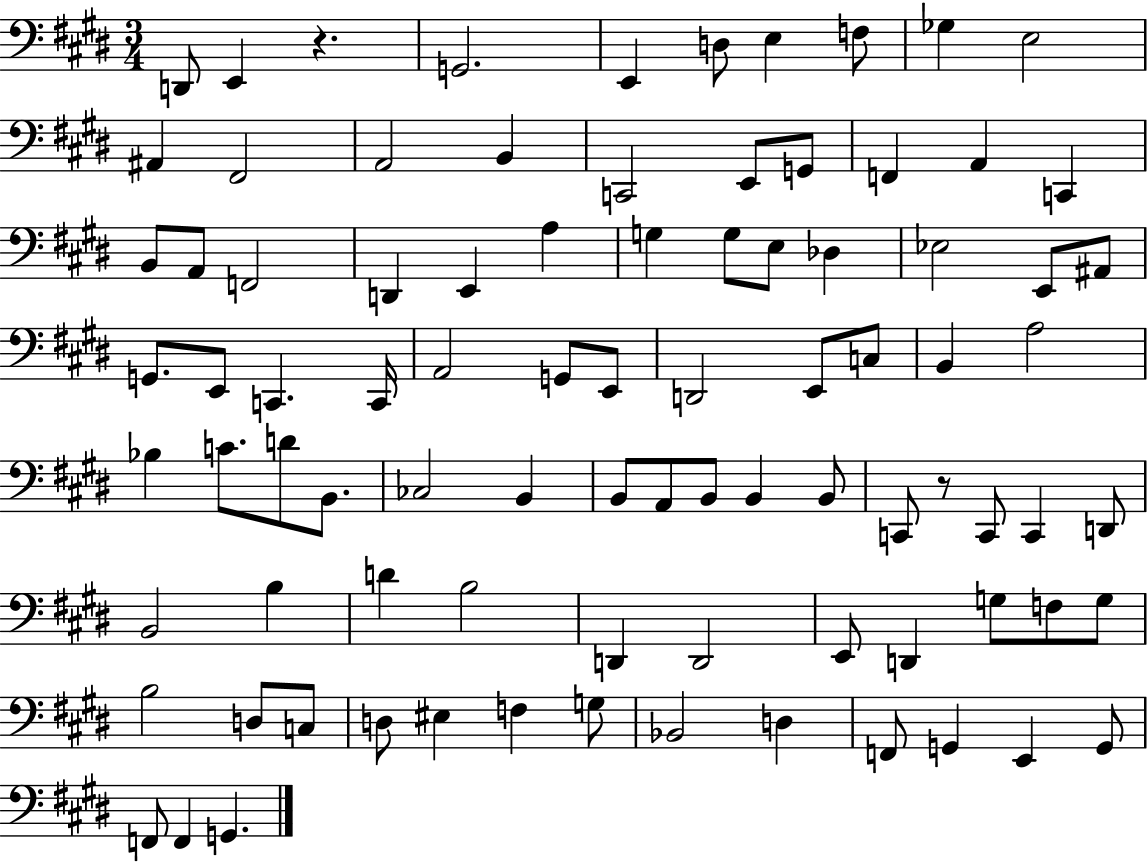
{
  \clef bass
  \numericTimeSignature
  \time 3/4
  \key e \major
  d,8 e,4 r4. | g,2. | e,4 d8 e4 f8 | ges4 e2 | \break ais,4 fis,2 | a,2 b,4 | c,2 e,8 g,8 | f,4 a,4 c,4 | \break b,8 a,8 f,2 | d,4 e,4 a4 | g4 g8 e8 des4 | ees2 e,8 ais,8 | \break g,8. e,8 c,4. c,16 | a,2 g,8 e,8 | d,2 e,8 c8 | b,4 a2 | \break bes4 c'8. d'8 b,8. | ces2 b,4 | b,8 a,8 b,8 b,4 b,8 | c,8 r8 c,8 c,4 d,8 | \break b,2 b4 | d'4 b2 | d,4 d,2 | e,8 d,4 g8 f8 g8 | \break b2 d8 c8 | d8 eis4 f4 g8 | bes,2 d4 | f,8 g,4 e,4 g,8 | \break f,8 f,4 g,4. | \bar "|."
}